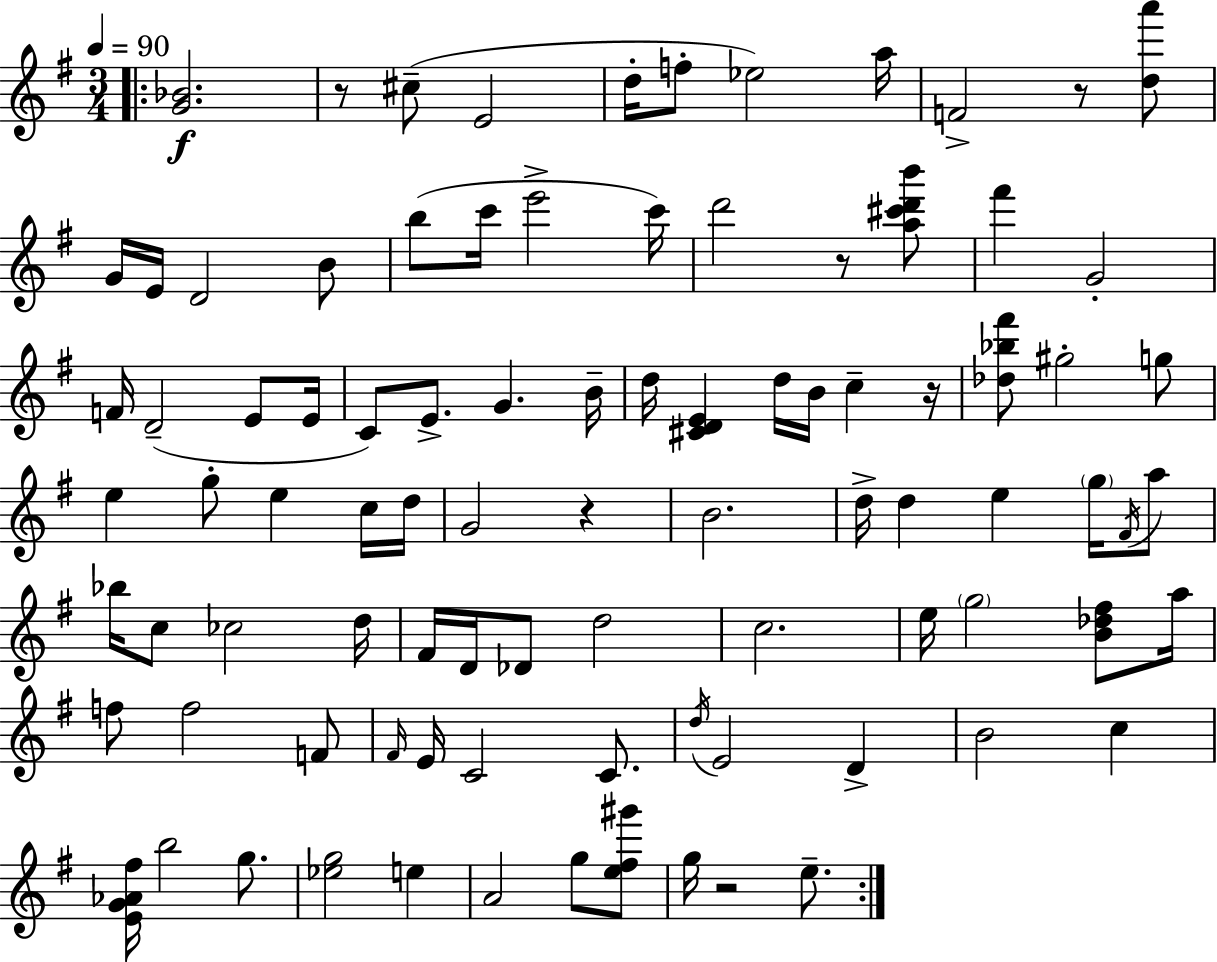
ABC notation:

X:1
T:
M:3/4
L:1/8
Q:1/4=90
K:G
|: !f![G_B]6 | z (!tenuto!^c E4 | .d/2 .=f _e4) a/2 | !accent!=F4 z [da'] |
G/2 E/2 D4 B | (b c'/2 !accent!e'4 c'/2) | d'4 z [a^c'd'b'] | f'2 .G4 |
=F/2 (!tenuto!D4 E E/2 | C) !accent!E3/2 G3 !tenuto!B/2 | d/2 [^CDE]2 d/2 B/2 !tenuto!=c2 z/2 | [_d_bf'] .^g4 =g |
e2 .g e2 c/2 d/2 | G4 z2 | B6 | !accent!d/2 d2 e2 g/2 {/F/2} a |
_b/2 c _c4 d/2 | F/2 D/2 _D =d4 | c6 | e/2 g4 [B_df] a/2 |
=f =f4 =F | {F/2} E/2 C4 C3/2 | {/d/2} E4 !accent!D2 | B4 c2 |
[EG_Af]/2 b4 g3/2 | [_eg]4 =e2 | A4 g [ef^g'] | g/2 z4 !tenuto!e3/2 :|